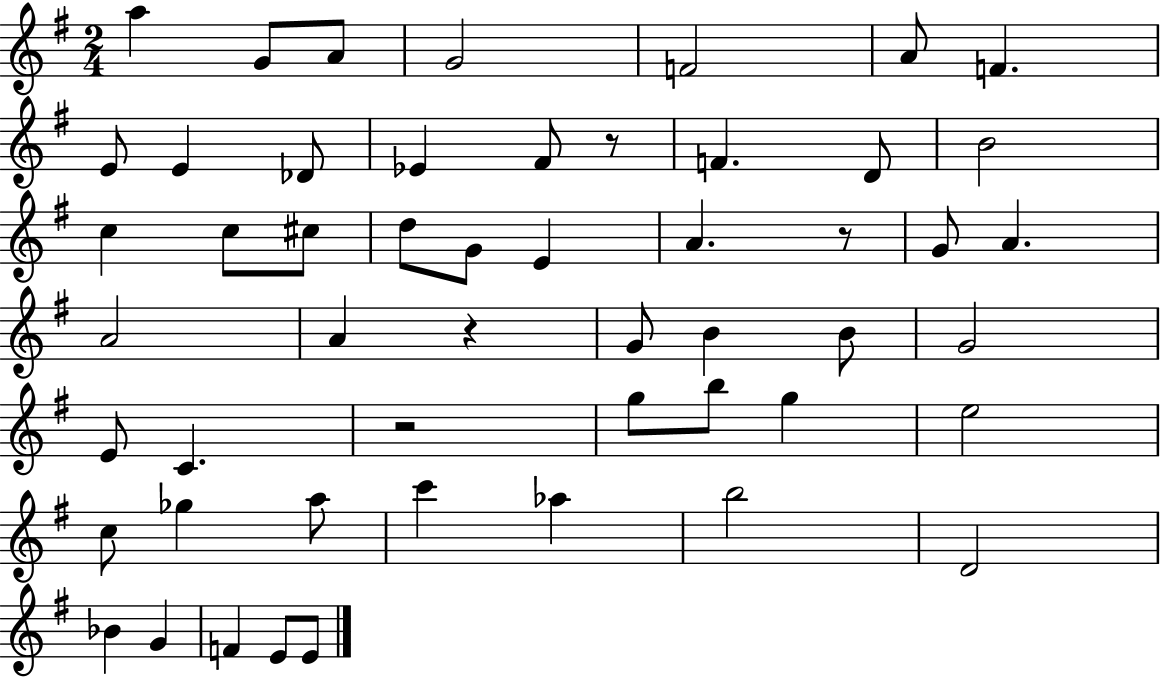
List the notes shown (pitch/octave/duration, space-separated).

A5/q G4/e A4/e G4/h F4/h A4/e F4/q. E4/e E4/q Db4/e Eb4/q F#4/e R/e F4/q. D4/e B4/h C5/q C5/e C#5/e D5/e G4/e E4/q A4/q. R/e G4/e A4/q. A4/h A4/q R/q G4/e B4/q B4/e G4/h E4/e C4/q. R/h G5/e B5/e G5/q E5/h C5/e Gb5/q A5/e C6/q Ab5/q B5/h D4/h Bb4/q G4/q F4/q E4/e E4/e